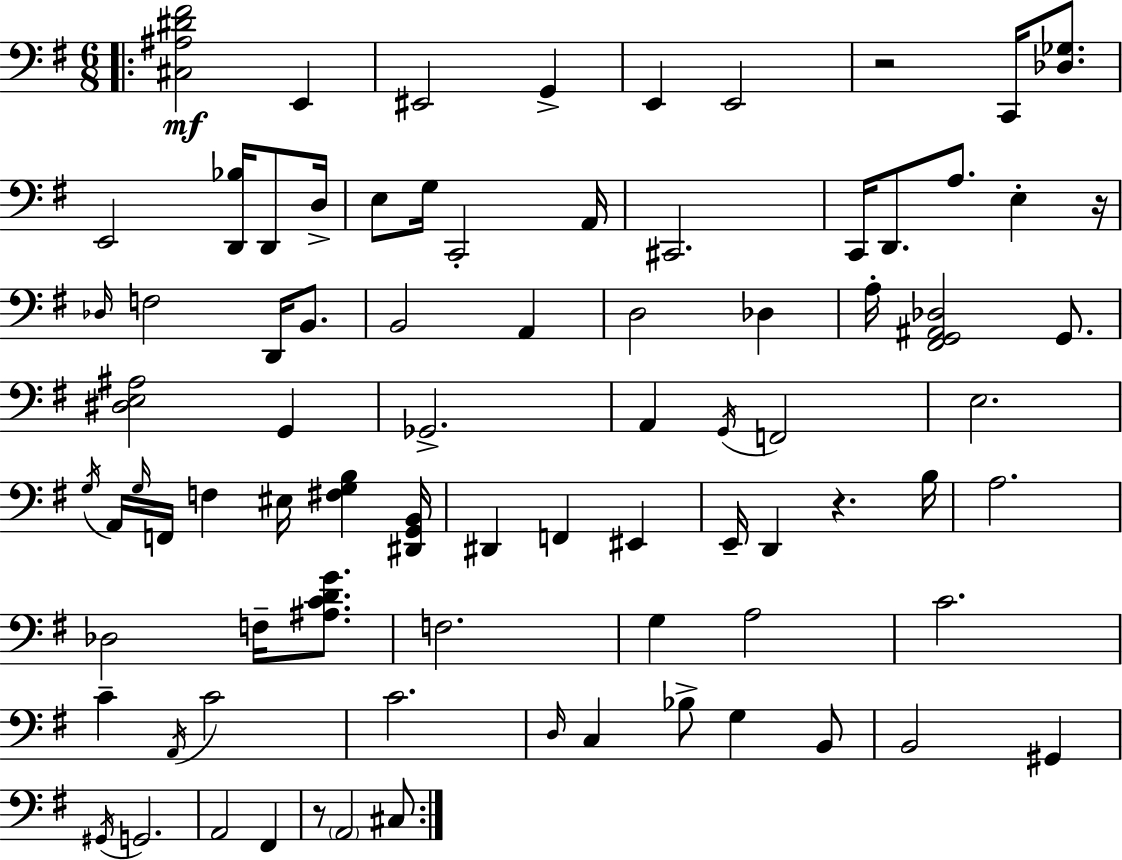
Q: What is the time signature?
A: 6/8